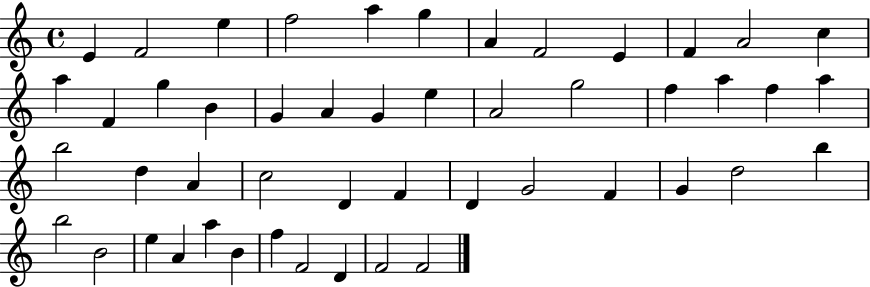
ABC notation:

X:1
T:
M:C
L:1/8
K:C
E2 F4 e2 | f4 a2 g2 | A2 F4 E2 | F2 A4 c2 |
a2 F2 g2 B2 | G2 A2 G2 e2 | A4 g4 | f2 a2 f2 a2 |
b4 d2 A2 | c4 D2 F2 | D2 G4 F2 | G2 d4 b2 |
b4 B4 | e2 A2 a2 B2 | f2 F4 D2 | F4 F4 |]